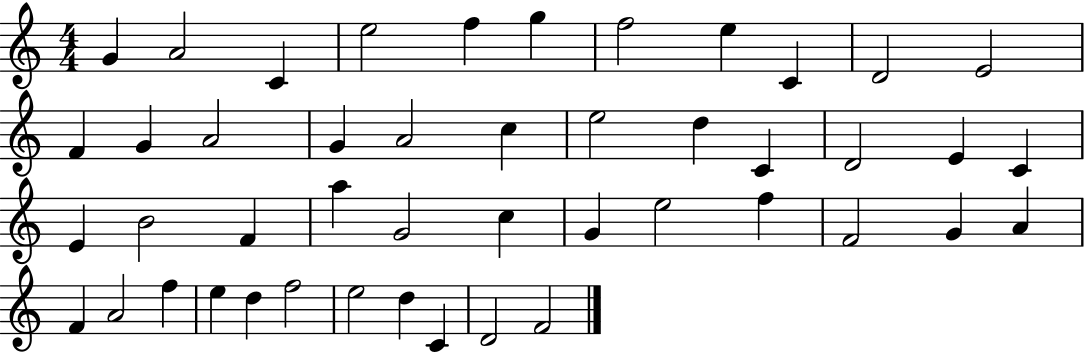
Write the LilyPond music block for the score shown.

{
  \clef treble
  \numericTimeSignature
  \time 4/4
  \key c \major
  g'4 a'2 c'4 | e''2 f''4 g''4 | f''2 e''4 c'4 | d'2 e'2 | \break f'4 g'4 a'2 | g'4 a'2 c''4 | e''2 d''4 c'4 | d'2 e'4 c'4 | \break e'4 b'2 f'4 | a''4 g'2 c''4 | g'4 e''2 f''4 | f'2 g'4 a'4 | \break f'4 a'2 f''4 | e''4 d''4 f''2 | e''2 d''4 c'4 | d'2 f'2 | \break \bar "|."
}